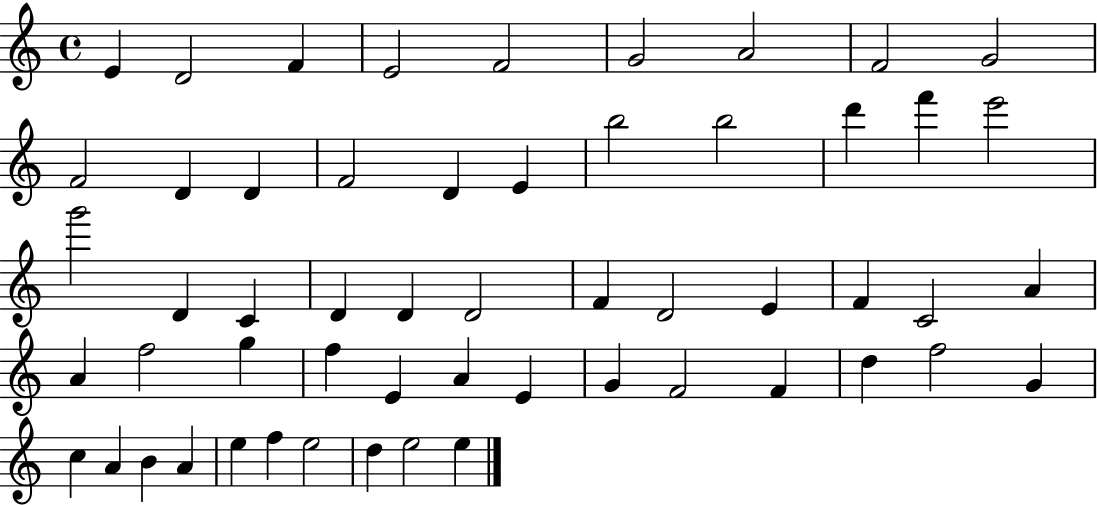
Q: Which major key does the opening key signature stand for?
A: C major